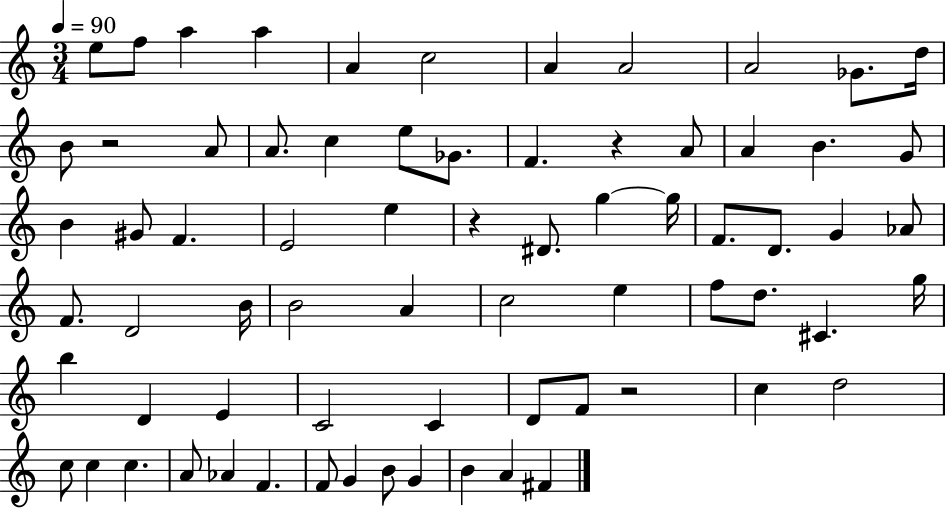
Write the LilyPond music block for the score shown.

{
  \clef treble
  \numericTimeSignature
  \time 3/4
  \key c \major
  \tempo 4 = 90
  e''8 f''8 a''4 a''4 | a'4 c''2 | a'4 a'2 | a'2 ges'8. d''16 | \break b'8 r2 a'8 | a'8. c''4 e''8 ges'8. | f'4. r4 a'8 | a'4 b'4. g'8 | \break b'4 gis'8 f'4. | e'2 e''4 | r4 dis'8. g''4~ g''16 | f'8. d'8. g'4 aes'8 | \break f'8. d'2 b'16 | b'2 a'4 | c''2 e''4 | f''8 d''8. cis'4. g''16 | \break b''4 d'4 e'4 | c'2 c'4 | d'8 f'8 r2 | c''4 d''2 | \break c''8 c''4 c''4. | a'8 aes'4 f'4. | f'8 g'4 b'8 g'4 | b'4 a'4 fis'4 | \break \bar "|."
}